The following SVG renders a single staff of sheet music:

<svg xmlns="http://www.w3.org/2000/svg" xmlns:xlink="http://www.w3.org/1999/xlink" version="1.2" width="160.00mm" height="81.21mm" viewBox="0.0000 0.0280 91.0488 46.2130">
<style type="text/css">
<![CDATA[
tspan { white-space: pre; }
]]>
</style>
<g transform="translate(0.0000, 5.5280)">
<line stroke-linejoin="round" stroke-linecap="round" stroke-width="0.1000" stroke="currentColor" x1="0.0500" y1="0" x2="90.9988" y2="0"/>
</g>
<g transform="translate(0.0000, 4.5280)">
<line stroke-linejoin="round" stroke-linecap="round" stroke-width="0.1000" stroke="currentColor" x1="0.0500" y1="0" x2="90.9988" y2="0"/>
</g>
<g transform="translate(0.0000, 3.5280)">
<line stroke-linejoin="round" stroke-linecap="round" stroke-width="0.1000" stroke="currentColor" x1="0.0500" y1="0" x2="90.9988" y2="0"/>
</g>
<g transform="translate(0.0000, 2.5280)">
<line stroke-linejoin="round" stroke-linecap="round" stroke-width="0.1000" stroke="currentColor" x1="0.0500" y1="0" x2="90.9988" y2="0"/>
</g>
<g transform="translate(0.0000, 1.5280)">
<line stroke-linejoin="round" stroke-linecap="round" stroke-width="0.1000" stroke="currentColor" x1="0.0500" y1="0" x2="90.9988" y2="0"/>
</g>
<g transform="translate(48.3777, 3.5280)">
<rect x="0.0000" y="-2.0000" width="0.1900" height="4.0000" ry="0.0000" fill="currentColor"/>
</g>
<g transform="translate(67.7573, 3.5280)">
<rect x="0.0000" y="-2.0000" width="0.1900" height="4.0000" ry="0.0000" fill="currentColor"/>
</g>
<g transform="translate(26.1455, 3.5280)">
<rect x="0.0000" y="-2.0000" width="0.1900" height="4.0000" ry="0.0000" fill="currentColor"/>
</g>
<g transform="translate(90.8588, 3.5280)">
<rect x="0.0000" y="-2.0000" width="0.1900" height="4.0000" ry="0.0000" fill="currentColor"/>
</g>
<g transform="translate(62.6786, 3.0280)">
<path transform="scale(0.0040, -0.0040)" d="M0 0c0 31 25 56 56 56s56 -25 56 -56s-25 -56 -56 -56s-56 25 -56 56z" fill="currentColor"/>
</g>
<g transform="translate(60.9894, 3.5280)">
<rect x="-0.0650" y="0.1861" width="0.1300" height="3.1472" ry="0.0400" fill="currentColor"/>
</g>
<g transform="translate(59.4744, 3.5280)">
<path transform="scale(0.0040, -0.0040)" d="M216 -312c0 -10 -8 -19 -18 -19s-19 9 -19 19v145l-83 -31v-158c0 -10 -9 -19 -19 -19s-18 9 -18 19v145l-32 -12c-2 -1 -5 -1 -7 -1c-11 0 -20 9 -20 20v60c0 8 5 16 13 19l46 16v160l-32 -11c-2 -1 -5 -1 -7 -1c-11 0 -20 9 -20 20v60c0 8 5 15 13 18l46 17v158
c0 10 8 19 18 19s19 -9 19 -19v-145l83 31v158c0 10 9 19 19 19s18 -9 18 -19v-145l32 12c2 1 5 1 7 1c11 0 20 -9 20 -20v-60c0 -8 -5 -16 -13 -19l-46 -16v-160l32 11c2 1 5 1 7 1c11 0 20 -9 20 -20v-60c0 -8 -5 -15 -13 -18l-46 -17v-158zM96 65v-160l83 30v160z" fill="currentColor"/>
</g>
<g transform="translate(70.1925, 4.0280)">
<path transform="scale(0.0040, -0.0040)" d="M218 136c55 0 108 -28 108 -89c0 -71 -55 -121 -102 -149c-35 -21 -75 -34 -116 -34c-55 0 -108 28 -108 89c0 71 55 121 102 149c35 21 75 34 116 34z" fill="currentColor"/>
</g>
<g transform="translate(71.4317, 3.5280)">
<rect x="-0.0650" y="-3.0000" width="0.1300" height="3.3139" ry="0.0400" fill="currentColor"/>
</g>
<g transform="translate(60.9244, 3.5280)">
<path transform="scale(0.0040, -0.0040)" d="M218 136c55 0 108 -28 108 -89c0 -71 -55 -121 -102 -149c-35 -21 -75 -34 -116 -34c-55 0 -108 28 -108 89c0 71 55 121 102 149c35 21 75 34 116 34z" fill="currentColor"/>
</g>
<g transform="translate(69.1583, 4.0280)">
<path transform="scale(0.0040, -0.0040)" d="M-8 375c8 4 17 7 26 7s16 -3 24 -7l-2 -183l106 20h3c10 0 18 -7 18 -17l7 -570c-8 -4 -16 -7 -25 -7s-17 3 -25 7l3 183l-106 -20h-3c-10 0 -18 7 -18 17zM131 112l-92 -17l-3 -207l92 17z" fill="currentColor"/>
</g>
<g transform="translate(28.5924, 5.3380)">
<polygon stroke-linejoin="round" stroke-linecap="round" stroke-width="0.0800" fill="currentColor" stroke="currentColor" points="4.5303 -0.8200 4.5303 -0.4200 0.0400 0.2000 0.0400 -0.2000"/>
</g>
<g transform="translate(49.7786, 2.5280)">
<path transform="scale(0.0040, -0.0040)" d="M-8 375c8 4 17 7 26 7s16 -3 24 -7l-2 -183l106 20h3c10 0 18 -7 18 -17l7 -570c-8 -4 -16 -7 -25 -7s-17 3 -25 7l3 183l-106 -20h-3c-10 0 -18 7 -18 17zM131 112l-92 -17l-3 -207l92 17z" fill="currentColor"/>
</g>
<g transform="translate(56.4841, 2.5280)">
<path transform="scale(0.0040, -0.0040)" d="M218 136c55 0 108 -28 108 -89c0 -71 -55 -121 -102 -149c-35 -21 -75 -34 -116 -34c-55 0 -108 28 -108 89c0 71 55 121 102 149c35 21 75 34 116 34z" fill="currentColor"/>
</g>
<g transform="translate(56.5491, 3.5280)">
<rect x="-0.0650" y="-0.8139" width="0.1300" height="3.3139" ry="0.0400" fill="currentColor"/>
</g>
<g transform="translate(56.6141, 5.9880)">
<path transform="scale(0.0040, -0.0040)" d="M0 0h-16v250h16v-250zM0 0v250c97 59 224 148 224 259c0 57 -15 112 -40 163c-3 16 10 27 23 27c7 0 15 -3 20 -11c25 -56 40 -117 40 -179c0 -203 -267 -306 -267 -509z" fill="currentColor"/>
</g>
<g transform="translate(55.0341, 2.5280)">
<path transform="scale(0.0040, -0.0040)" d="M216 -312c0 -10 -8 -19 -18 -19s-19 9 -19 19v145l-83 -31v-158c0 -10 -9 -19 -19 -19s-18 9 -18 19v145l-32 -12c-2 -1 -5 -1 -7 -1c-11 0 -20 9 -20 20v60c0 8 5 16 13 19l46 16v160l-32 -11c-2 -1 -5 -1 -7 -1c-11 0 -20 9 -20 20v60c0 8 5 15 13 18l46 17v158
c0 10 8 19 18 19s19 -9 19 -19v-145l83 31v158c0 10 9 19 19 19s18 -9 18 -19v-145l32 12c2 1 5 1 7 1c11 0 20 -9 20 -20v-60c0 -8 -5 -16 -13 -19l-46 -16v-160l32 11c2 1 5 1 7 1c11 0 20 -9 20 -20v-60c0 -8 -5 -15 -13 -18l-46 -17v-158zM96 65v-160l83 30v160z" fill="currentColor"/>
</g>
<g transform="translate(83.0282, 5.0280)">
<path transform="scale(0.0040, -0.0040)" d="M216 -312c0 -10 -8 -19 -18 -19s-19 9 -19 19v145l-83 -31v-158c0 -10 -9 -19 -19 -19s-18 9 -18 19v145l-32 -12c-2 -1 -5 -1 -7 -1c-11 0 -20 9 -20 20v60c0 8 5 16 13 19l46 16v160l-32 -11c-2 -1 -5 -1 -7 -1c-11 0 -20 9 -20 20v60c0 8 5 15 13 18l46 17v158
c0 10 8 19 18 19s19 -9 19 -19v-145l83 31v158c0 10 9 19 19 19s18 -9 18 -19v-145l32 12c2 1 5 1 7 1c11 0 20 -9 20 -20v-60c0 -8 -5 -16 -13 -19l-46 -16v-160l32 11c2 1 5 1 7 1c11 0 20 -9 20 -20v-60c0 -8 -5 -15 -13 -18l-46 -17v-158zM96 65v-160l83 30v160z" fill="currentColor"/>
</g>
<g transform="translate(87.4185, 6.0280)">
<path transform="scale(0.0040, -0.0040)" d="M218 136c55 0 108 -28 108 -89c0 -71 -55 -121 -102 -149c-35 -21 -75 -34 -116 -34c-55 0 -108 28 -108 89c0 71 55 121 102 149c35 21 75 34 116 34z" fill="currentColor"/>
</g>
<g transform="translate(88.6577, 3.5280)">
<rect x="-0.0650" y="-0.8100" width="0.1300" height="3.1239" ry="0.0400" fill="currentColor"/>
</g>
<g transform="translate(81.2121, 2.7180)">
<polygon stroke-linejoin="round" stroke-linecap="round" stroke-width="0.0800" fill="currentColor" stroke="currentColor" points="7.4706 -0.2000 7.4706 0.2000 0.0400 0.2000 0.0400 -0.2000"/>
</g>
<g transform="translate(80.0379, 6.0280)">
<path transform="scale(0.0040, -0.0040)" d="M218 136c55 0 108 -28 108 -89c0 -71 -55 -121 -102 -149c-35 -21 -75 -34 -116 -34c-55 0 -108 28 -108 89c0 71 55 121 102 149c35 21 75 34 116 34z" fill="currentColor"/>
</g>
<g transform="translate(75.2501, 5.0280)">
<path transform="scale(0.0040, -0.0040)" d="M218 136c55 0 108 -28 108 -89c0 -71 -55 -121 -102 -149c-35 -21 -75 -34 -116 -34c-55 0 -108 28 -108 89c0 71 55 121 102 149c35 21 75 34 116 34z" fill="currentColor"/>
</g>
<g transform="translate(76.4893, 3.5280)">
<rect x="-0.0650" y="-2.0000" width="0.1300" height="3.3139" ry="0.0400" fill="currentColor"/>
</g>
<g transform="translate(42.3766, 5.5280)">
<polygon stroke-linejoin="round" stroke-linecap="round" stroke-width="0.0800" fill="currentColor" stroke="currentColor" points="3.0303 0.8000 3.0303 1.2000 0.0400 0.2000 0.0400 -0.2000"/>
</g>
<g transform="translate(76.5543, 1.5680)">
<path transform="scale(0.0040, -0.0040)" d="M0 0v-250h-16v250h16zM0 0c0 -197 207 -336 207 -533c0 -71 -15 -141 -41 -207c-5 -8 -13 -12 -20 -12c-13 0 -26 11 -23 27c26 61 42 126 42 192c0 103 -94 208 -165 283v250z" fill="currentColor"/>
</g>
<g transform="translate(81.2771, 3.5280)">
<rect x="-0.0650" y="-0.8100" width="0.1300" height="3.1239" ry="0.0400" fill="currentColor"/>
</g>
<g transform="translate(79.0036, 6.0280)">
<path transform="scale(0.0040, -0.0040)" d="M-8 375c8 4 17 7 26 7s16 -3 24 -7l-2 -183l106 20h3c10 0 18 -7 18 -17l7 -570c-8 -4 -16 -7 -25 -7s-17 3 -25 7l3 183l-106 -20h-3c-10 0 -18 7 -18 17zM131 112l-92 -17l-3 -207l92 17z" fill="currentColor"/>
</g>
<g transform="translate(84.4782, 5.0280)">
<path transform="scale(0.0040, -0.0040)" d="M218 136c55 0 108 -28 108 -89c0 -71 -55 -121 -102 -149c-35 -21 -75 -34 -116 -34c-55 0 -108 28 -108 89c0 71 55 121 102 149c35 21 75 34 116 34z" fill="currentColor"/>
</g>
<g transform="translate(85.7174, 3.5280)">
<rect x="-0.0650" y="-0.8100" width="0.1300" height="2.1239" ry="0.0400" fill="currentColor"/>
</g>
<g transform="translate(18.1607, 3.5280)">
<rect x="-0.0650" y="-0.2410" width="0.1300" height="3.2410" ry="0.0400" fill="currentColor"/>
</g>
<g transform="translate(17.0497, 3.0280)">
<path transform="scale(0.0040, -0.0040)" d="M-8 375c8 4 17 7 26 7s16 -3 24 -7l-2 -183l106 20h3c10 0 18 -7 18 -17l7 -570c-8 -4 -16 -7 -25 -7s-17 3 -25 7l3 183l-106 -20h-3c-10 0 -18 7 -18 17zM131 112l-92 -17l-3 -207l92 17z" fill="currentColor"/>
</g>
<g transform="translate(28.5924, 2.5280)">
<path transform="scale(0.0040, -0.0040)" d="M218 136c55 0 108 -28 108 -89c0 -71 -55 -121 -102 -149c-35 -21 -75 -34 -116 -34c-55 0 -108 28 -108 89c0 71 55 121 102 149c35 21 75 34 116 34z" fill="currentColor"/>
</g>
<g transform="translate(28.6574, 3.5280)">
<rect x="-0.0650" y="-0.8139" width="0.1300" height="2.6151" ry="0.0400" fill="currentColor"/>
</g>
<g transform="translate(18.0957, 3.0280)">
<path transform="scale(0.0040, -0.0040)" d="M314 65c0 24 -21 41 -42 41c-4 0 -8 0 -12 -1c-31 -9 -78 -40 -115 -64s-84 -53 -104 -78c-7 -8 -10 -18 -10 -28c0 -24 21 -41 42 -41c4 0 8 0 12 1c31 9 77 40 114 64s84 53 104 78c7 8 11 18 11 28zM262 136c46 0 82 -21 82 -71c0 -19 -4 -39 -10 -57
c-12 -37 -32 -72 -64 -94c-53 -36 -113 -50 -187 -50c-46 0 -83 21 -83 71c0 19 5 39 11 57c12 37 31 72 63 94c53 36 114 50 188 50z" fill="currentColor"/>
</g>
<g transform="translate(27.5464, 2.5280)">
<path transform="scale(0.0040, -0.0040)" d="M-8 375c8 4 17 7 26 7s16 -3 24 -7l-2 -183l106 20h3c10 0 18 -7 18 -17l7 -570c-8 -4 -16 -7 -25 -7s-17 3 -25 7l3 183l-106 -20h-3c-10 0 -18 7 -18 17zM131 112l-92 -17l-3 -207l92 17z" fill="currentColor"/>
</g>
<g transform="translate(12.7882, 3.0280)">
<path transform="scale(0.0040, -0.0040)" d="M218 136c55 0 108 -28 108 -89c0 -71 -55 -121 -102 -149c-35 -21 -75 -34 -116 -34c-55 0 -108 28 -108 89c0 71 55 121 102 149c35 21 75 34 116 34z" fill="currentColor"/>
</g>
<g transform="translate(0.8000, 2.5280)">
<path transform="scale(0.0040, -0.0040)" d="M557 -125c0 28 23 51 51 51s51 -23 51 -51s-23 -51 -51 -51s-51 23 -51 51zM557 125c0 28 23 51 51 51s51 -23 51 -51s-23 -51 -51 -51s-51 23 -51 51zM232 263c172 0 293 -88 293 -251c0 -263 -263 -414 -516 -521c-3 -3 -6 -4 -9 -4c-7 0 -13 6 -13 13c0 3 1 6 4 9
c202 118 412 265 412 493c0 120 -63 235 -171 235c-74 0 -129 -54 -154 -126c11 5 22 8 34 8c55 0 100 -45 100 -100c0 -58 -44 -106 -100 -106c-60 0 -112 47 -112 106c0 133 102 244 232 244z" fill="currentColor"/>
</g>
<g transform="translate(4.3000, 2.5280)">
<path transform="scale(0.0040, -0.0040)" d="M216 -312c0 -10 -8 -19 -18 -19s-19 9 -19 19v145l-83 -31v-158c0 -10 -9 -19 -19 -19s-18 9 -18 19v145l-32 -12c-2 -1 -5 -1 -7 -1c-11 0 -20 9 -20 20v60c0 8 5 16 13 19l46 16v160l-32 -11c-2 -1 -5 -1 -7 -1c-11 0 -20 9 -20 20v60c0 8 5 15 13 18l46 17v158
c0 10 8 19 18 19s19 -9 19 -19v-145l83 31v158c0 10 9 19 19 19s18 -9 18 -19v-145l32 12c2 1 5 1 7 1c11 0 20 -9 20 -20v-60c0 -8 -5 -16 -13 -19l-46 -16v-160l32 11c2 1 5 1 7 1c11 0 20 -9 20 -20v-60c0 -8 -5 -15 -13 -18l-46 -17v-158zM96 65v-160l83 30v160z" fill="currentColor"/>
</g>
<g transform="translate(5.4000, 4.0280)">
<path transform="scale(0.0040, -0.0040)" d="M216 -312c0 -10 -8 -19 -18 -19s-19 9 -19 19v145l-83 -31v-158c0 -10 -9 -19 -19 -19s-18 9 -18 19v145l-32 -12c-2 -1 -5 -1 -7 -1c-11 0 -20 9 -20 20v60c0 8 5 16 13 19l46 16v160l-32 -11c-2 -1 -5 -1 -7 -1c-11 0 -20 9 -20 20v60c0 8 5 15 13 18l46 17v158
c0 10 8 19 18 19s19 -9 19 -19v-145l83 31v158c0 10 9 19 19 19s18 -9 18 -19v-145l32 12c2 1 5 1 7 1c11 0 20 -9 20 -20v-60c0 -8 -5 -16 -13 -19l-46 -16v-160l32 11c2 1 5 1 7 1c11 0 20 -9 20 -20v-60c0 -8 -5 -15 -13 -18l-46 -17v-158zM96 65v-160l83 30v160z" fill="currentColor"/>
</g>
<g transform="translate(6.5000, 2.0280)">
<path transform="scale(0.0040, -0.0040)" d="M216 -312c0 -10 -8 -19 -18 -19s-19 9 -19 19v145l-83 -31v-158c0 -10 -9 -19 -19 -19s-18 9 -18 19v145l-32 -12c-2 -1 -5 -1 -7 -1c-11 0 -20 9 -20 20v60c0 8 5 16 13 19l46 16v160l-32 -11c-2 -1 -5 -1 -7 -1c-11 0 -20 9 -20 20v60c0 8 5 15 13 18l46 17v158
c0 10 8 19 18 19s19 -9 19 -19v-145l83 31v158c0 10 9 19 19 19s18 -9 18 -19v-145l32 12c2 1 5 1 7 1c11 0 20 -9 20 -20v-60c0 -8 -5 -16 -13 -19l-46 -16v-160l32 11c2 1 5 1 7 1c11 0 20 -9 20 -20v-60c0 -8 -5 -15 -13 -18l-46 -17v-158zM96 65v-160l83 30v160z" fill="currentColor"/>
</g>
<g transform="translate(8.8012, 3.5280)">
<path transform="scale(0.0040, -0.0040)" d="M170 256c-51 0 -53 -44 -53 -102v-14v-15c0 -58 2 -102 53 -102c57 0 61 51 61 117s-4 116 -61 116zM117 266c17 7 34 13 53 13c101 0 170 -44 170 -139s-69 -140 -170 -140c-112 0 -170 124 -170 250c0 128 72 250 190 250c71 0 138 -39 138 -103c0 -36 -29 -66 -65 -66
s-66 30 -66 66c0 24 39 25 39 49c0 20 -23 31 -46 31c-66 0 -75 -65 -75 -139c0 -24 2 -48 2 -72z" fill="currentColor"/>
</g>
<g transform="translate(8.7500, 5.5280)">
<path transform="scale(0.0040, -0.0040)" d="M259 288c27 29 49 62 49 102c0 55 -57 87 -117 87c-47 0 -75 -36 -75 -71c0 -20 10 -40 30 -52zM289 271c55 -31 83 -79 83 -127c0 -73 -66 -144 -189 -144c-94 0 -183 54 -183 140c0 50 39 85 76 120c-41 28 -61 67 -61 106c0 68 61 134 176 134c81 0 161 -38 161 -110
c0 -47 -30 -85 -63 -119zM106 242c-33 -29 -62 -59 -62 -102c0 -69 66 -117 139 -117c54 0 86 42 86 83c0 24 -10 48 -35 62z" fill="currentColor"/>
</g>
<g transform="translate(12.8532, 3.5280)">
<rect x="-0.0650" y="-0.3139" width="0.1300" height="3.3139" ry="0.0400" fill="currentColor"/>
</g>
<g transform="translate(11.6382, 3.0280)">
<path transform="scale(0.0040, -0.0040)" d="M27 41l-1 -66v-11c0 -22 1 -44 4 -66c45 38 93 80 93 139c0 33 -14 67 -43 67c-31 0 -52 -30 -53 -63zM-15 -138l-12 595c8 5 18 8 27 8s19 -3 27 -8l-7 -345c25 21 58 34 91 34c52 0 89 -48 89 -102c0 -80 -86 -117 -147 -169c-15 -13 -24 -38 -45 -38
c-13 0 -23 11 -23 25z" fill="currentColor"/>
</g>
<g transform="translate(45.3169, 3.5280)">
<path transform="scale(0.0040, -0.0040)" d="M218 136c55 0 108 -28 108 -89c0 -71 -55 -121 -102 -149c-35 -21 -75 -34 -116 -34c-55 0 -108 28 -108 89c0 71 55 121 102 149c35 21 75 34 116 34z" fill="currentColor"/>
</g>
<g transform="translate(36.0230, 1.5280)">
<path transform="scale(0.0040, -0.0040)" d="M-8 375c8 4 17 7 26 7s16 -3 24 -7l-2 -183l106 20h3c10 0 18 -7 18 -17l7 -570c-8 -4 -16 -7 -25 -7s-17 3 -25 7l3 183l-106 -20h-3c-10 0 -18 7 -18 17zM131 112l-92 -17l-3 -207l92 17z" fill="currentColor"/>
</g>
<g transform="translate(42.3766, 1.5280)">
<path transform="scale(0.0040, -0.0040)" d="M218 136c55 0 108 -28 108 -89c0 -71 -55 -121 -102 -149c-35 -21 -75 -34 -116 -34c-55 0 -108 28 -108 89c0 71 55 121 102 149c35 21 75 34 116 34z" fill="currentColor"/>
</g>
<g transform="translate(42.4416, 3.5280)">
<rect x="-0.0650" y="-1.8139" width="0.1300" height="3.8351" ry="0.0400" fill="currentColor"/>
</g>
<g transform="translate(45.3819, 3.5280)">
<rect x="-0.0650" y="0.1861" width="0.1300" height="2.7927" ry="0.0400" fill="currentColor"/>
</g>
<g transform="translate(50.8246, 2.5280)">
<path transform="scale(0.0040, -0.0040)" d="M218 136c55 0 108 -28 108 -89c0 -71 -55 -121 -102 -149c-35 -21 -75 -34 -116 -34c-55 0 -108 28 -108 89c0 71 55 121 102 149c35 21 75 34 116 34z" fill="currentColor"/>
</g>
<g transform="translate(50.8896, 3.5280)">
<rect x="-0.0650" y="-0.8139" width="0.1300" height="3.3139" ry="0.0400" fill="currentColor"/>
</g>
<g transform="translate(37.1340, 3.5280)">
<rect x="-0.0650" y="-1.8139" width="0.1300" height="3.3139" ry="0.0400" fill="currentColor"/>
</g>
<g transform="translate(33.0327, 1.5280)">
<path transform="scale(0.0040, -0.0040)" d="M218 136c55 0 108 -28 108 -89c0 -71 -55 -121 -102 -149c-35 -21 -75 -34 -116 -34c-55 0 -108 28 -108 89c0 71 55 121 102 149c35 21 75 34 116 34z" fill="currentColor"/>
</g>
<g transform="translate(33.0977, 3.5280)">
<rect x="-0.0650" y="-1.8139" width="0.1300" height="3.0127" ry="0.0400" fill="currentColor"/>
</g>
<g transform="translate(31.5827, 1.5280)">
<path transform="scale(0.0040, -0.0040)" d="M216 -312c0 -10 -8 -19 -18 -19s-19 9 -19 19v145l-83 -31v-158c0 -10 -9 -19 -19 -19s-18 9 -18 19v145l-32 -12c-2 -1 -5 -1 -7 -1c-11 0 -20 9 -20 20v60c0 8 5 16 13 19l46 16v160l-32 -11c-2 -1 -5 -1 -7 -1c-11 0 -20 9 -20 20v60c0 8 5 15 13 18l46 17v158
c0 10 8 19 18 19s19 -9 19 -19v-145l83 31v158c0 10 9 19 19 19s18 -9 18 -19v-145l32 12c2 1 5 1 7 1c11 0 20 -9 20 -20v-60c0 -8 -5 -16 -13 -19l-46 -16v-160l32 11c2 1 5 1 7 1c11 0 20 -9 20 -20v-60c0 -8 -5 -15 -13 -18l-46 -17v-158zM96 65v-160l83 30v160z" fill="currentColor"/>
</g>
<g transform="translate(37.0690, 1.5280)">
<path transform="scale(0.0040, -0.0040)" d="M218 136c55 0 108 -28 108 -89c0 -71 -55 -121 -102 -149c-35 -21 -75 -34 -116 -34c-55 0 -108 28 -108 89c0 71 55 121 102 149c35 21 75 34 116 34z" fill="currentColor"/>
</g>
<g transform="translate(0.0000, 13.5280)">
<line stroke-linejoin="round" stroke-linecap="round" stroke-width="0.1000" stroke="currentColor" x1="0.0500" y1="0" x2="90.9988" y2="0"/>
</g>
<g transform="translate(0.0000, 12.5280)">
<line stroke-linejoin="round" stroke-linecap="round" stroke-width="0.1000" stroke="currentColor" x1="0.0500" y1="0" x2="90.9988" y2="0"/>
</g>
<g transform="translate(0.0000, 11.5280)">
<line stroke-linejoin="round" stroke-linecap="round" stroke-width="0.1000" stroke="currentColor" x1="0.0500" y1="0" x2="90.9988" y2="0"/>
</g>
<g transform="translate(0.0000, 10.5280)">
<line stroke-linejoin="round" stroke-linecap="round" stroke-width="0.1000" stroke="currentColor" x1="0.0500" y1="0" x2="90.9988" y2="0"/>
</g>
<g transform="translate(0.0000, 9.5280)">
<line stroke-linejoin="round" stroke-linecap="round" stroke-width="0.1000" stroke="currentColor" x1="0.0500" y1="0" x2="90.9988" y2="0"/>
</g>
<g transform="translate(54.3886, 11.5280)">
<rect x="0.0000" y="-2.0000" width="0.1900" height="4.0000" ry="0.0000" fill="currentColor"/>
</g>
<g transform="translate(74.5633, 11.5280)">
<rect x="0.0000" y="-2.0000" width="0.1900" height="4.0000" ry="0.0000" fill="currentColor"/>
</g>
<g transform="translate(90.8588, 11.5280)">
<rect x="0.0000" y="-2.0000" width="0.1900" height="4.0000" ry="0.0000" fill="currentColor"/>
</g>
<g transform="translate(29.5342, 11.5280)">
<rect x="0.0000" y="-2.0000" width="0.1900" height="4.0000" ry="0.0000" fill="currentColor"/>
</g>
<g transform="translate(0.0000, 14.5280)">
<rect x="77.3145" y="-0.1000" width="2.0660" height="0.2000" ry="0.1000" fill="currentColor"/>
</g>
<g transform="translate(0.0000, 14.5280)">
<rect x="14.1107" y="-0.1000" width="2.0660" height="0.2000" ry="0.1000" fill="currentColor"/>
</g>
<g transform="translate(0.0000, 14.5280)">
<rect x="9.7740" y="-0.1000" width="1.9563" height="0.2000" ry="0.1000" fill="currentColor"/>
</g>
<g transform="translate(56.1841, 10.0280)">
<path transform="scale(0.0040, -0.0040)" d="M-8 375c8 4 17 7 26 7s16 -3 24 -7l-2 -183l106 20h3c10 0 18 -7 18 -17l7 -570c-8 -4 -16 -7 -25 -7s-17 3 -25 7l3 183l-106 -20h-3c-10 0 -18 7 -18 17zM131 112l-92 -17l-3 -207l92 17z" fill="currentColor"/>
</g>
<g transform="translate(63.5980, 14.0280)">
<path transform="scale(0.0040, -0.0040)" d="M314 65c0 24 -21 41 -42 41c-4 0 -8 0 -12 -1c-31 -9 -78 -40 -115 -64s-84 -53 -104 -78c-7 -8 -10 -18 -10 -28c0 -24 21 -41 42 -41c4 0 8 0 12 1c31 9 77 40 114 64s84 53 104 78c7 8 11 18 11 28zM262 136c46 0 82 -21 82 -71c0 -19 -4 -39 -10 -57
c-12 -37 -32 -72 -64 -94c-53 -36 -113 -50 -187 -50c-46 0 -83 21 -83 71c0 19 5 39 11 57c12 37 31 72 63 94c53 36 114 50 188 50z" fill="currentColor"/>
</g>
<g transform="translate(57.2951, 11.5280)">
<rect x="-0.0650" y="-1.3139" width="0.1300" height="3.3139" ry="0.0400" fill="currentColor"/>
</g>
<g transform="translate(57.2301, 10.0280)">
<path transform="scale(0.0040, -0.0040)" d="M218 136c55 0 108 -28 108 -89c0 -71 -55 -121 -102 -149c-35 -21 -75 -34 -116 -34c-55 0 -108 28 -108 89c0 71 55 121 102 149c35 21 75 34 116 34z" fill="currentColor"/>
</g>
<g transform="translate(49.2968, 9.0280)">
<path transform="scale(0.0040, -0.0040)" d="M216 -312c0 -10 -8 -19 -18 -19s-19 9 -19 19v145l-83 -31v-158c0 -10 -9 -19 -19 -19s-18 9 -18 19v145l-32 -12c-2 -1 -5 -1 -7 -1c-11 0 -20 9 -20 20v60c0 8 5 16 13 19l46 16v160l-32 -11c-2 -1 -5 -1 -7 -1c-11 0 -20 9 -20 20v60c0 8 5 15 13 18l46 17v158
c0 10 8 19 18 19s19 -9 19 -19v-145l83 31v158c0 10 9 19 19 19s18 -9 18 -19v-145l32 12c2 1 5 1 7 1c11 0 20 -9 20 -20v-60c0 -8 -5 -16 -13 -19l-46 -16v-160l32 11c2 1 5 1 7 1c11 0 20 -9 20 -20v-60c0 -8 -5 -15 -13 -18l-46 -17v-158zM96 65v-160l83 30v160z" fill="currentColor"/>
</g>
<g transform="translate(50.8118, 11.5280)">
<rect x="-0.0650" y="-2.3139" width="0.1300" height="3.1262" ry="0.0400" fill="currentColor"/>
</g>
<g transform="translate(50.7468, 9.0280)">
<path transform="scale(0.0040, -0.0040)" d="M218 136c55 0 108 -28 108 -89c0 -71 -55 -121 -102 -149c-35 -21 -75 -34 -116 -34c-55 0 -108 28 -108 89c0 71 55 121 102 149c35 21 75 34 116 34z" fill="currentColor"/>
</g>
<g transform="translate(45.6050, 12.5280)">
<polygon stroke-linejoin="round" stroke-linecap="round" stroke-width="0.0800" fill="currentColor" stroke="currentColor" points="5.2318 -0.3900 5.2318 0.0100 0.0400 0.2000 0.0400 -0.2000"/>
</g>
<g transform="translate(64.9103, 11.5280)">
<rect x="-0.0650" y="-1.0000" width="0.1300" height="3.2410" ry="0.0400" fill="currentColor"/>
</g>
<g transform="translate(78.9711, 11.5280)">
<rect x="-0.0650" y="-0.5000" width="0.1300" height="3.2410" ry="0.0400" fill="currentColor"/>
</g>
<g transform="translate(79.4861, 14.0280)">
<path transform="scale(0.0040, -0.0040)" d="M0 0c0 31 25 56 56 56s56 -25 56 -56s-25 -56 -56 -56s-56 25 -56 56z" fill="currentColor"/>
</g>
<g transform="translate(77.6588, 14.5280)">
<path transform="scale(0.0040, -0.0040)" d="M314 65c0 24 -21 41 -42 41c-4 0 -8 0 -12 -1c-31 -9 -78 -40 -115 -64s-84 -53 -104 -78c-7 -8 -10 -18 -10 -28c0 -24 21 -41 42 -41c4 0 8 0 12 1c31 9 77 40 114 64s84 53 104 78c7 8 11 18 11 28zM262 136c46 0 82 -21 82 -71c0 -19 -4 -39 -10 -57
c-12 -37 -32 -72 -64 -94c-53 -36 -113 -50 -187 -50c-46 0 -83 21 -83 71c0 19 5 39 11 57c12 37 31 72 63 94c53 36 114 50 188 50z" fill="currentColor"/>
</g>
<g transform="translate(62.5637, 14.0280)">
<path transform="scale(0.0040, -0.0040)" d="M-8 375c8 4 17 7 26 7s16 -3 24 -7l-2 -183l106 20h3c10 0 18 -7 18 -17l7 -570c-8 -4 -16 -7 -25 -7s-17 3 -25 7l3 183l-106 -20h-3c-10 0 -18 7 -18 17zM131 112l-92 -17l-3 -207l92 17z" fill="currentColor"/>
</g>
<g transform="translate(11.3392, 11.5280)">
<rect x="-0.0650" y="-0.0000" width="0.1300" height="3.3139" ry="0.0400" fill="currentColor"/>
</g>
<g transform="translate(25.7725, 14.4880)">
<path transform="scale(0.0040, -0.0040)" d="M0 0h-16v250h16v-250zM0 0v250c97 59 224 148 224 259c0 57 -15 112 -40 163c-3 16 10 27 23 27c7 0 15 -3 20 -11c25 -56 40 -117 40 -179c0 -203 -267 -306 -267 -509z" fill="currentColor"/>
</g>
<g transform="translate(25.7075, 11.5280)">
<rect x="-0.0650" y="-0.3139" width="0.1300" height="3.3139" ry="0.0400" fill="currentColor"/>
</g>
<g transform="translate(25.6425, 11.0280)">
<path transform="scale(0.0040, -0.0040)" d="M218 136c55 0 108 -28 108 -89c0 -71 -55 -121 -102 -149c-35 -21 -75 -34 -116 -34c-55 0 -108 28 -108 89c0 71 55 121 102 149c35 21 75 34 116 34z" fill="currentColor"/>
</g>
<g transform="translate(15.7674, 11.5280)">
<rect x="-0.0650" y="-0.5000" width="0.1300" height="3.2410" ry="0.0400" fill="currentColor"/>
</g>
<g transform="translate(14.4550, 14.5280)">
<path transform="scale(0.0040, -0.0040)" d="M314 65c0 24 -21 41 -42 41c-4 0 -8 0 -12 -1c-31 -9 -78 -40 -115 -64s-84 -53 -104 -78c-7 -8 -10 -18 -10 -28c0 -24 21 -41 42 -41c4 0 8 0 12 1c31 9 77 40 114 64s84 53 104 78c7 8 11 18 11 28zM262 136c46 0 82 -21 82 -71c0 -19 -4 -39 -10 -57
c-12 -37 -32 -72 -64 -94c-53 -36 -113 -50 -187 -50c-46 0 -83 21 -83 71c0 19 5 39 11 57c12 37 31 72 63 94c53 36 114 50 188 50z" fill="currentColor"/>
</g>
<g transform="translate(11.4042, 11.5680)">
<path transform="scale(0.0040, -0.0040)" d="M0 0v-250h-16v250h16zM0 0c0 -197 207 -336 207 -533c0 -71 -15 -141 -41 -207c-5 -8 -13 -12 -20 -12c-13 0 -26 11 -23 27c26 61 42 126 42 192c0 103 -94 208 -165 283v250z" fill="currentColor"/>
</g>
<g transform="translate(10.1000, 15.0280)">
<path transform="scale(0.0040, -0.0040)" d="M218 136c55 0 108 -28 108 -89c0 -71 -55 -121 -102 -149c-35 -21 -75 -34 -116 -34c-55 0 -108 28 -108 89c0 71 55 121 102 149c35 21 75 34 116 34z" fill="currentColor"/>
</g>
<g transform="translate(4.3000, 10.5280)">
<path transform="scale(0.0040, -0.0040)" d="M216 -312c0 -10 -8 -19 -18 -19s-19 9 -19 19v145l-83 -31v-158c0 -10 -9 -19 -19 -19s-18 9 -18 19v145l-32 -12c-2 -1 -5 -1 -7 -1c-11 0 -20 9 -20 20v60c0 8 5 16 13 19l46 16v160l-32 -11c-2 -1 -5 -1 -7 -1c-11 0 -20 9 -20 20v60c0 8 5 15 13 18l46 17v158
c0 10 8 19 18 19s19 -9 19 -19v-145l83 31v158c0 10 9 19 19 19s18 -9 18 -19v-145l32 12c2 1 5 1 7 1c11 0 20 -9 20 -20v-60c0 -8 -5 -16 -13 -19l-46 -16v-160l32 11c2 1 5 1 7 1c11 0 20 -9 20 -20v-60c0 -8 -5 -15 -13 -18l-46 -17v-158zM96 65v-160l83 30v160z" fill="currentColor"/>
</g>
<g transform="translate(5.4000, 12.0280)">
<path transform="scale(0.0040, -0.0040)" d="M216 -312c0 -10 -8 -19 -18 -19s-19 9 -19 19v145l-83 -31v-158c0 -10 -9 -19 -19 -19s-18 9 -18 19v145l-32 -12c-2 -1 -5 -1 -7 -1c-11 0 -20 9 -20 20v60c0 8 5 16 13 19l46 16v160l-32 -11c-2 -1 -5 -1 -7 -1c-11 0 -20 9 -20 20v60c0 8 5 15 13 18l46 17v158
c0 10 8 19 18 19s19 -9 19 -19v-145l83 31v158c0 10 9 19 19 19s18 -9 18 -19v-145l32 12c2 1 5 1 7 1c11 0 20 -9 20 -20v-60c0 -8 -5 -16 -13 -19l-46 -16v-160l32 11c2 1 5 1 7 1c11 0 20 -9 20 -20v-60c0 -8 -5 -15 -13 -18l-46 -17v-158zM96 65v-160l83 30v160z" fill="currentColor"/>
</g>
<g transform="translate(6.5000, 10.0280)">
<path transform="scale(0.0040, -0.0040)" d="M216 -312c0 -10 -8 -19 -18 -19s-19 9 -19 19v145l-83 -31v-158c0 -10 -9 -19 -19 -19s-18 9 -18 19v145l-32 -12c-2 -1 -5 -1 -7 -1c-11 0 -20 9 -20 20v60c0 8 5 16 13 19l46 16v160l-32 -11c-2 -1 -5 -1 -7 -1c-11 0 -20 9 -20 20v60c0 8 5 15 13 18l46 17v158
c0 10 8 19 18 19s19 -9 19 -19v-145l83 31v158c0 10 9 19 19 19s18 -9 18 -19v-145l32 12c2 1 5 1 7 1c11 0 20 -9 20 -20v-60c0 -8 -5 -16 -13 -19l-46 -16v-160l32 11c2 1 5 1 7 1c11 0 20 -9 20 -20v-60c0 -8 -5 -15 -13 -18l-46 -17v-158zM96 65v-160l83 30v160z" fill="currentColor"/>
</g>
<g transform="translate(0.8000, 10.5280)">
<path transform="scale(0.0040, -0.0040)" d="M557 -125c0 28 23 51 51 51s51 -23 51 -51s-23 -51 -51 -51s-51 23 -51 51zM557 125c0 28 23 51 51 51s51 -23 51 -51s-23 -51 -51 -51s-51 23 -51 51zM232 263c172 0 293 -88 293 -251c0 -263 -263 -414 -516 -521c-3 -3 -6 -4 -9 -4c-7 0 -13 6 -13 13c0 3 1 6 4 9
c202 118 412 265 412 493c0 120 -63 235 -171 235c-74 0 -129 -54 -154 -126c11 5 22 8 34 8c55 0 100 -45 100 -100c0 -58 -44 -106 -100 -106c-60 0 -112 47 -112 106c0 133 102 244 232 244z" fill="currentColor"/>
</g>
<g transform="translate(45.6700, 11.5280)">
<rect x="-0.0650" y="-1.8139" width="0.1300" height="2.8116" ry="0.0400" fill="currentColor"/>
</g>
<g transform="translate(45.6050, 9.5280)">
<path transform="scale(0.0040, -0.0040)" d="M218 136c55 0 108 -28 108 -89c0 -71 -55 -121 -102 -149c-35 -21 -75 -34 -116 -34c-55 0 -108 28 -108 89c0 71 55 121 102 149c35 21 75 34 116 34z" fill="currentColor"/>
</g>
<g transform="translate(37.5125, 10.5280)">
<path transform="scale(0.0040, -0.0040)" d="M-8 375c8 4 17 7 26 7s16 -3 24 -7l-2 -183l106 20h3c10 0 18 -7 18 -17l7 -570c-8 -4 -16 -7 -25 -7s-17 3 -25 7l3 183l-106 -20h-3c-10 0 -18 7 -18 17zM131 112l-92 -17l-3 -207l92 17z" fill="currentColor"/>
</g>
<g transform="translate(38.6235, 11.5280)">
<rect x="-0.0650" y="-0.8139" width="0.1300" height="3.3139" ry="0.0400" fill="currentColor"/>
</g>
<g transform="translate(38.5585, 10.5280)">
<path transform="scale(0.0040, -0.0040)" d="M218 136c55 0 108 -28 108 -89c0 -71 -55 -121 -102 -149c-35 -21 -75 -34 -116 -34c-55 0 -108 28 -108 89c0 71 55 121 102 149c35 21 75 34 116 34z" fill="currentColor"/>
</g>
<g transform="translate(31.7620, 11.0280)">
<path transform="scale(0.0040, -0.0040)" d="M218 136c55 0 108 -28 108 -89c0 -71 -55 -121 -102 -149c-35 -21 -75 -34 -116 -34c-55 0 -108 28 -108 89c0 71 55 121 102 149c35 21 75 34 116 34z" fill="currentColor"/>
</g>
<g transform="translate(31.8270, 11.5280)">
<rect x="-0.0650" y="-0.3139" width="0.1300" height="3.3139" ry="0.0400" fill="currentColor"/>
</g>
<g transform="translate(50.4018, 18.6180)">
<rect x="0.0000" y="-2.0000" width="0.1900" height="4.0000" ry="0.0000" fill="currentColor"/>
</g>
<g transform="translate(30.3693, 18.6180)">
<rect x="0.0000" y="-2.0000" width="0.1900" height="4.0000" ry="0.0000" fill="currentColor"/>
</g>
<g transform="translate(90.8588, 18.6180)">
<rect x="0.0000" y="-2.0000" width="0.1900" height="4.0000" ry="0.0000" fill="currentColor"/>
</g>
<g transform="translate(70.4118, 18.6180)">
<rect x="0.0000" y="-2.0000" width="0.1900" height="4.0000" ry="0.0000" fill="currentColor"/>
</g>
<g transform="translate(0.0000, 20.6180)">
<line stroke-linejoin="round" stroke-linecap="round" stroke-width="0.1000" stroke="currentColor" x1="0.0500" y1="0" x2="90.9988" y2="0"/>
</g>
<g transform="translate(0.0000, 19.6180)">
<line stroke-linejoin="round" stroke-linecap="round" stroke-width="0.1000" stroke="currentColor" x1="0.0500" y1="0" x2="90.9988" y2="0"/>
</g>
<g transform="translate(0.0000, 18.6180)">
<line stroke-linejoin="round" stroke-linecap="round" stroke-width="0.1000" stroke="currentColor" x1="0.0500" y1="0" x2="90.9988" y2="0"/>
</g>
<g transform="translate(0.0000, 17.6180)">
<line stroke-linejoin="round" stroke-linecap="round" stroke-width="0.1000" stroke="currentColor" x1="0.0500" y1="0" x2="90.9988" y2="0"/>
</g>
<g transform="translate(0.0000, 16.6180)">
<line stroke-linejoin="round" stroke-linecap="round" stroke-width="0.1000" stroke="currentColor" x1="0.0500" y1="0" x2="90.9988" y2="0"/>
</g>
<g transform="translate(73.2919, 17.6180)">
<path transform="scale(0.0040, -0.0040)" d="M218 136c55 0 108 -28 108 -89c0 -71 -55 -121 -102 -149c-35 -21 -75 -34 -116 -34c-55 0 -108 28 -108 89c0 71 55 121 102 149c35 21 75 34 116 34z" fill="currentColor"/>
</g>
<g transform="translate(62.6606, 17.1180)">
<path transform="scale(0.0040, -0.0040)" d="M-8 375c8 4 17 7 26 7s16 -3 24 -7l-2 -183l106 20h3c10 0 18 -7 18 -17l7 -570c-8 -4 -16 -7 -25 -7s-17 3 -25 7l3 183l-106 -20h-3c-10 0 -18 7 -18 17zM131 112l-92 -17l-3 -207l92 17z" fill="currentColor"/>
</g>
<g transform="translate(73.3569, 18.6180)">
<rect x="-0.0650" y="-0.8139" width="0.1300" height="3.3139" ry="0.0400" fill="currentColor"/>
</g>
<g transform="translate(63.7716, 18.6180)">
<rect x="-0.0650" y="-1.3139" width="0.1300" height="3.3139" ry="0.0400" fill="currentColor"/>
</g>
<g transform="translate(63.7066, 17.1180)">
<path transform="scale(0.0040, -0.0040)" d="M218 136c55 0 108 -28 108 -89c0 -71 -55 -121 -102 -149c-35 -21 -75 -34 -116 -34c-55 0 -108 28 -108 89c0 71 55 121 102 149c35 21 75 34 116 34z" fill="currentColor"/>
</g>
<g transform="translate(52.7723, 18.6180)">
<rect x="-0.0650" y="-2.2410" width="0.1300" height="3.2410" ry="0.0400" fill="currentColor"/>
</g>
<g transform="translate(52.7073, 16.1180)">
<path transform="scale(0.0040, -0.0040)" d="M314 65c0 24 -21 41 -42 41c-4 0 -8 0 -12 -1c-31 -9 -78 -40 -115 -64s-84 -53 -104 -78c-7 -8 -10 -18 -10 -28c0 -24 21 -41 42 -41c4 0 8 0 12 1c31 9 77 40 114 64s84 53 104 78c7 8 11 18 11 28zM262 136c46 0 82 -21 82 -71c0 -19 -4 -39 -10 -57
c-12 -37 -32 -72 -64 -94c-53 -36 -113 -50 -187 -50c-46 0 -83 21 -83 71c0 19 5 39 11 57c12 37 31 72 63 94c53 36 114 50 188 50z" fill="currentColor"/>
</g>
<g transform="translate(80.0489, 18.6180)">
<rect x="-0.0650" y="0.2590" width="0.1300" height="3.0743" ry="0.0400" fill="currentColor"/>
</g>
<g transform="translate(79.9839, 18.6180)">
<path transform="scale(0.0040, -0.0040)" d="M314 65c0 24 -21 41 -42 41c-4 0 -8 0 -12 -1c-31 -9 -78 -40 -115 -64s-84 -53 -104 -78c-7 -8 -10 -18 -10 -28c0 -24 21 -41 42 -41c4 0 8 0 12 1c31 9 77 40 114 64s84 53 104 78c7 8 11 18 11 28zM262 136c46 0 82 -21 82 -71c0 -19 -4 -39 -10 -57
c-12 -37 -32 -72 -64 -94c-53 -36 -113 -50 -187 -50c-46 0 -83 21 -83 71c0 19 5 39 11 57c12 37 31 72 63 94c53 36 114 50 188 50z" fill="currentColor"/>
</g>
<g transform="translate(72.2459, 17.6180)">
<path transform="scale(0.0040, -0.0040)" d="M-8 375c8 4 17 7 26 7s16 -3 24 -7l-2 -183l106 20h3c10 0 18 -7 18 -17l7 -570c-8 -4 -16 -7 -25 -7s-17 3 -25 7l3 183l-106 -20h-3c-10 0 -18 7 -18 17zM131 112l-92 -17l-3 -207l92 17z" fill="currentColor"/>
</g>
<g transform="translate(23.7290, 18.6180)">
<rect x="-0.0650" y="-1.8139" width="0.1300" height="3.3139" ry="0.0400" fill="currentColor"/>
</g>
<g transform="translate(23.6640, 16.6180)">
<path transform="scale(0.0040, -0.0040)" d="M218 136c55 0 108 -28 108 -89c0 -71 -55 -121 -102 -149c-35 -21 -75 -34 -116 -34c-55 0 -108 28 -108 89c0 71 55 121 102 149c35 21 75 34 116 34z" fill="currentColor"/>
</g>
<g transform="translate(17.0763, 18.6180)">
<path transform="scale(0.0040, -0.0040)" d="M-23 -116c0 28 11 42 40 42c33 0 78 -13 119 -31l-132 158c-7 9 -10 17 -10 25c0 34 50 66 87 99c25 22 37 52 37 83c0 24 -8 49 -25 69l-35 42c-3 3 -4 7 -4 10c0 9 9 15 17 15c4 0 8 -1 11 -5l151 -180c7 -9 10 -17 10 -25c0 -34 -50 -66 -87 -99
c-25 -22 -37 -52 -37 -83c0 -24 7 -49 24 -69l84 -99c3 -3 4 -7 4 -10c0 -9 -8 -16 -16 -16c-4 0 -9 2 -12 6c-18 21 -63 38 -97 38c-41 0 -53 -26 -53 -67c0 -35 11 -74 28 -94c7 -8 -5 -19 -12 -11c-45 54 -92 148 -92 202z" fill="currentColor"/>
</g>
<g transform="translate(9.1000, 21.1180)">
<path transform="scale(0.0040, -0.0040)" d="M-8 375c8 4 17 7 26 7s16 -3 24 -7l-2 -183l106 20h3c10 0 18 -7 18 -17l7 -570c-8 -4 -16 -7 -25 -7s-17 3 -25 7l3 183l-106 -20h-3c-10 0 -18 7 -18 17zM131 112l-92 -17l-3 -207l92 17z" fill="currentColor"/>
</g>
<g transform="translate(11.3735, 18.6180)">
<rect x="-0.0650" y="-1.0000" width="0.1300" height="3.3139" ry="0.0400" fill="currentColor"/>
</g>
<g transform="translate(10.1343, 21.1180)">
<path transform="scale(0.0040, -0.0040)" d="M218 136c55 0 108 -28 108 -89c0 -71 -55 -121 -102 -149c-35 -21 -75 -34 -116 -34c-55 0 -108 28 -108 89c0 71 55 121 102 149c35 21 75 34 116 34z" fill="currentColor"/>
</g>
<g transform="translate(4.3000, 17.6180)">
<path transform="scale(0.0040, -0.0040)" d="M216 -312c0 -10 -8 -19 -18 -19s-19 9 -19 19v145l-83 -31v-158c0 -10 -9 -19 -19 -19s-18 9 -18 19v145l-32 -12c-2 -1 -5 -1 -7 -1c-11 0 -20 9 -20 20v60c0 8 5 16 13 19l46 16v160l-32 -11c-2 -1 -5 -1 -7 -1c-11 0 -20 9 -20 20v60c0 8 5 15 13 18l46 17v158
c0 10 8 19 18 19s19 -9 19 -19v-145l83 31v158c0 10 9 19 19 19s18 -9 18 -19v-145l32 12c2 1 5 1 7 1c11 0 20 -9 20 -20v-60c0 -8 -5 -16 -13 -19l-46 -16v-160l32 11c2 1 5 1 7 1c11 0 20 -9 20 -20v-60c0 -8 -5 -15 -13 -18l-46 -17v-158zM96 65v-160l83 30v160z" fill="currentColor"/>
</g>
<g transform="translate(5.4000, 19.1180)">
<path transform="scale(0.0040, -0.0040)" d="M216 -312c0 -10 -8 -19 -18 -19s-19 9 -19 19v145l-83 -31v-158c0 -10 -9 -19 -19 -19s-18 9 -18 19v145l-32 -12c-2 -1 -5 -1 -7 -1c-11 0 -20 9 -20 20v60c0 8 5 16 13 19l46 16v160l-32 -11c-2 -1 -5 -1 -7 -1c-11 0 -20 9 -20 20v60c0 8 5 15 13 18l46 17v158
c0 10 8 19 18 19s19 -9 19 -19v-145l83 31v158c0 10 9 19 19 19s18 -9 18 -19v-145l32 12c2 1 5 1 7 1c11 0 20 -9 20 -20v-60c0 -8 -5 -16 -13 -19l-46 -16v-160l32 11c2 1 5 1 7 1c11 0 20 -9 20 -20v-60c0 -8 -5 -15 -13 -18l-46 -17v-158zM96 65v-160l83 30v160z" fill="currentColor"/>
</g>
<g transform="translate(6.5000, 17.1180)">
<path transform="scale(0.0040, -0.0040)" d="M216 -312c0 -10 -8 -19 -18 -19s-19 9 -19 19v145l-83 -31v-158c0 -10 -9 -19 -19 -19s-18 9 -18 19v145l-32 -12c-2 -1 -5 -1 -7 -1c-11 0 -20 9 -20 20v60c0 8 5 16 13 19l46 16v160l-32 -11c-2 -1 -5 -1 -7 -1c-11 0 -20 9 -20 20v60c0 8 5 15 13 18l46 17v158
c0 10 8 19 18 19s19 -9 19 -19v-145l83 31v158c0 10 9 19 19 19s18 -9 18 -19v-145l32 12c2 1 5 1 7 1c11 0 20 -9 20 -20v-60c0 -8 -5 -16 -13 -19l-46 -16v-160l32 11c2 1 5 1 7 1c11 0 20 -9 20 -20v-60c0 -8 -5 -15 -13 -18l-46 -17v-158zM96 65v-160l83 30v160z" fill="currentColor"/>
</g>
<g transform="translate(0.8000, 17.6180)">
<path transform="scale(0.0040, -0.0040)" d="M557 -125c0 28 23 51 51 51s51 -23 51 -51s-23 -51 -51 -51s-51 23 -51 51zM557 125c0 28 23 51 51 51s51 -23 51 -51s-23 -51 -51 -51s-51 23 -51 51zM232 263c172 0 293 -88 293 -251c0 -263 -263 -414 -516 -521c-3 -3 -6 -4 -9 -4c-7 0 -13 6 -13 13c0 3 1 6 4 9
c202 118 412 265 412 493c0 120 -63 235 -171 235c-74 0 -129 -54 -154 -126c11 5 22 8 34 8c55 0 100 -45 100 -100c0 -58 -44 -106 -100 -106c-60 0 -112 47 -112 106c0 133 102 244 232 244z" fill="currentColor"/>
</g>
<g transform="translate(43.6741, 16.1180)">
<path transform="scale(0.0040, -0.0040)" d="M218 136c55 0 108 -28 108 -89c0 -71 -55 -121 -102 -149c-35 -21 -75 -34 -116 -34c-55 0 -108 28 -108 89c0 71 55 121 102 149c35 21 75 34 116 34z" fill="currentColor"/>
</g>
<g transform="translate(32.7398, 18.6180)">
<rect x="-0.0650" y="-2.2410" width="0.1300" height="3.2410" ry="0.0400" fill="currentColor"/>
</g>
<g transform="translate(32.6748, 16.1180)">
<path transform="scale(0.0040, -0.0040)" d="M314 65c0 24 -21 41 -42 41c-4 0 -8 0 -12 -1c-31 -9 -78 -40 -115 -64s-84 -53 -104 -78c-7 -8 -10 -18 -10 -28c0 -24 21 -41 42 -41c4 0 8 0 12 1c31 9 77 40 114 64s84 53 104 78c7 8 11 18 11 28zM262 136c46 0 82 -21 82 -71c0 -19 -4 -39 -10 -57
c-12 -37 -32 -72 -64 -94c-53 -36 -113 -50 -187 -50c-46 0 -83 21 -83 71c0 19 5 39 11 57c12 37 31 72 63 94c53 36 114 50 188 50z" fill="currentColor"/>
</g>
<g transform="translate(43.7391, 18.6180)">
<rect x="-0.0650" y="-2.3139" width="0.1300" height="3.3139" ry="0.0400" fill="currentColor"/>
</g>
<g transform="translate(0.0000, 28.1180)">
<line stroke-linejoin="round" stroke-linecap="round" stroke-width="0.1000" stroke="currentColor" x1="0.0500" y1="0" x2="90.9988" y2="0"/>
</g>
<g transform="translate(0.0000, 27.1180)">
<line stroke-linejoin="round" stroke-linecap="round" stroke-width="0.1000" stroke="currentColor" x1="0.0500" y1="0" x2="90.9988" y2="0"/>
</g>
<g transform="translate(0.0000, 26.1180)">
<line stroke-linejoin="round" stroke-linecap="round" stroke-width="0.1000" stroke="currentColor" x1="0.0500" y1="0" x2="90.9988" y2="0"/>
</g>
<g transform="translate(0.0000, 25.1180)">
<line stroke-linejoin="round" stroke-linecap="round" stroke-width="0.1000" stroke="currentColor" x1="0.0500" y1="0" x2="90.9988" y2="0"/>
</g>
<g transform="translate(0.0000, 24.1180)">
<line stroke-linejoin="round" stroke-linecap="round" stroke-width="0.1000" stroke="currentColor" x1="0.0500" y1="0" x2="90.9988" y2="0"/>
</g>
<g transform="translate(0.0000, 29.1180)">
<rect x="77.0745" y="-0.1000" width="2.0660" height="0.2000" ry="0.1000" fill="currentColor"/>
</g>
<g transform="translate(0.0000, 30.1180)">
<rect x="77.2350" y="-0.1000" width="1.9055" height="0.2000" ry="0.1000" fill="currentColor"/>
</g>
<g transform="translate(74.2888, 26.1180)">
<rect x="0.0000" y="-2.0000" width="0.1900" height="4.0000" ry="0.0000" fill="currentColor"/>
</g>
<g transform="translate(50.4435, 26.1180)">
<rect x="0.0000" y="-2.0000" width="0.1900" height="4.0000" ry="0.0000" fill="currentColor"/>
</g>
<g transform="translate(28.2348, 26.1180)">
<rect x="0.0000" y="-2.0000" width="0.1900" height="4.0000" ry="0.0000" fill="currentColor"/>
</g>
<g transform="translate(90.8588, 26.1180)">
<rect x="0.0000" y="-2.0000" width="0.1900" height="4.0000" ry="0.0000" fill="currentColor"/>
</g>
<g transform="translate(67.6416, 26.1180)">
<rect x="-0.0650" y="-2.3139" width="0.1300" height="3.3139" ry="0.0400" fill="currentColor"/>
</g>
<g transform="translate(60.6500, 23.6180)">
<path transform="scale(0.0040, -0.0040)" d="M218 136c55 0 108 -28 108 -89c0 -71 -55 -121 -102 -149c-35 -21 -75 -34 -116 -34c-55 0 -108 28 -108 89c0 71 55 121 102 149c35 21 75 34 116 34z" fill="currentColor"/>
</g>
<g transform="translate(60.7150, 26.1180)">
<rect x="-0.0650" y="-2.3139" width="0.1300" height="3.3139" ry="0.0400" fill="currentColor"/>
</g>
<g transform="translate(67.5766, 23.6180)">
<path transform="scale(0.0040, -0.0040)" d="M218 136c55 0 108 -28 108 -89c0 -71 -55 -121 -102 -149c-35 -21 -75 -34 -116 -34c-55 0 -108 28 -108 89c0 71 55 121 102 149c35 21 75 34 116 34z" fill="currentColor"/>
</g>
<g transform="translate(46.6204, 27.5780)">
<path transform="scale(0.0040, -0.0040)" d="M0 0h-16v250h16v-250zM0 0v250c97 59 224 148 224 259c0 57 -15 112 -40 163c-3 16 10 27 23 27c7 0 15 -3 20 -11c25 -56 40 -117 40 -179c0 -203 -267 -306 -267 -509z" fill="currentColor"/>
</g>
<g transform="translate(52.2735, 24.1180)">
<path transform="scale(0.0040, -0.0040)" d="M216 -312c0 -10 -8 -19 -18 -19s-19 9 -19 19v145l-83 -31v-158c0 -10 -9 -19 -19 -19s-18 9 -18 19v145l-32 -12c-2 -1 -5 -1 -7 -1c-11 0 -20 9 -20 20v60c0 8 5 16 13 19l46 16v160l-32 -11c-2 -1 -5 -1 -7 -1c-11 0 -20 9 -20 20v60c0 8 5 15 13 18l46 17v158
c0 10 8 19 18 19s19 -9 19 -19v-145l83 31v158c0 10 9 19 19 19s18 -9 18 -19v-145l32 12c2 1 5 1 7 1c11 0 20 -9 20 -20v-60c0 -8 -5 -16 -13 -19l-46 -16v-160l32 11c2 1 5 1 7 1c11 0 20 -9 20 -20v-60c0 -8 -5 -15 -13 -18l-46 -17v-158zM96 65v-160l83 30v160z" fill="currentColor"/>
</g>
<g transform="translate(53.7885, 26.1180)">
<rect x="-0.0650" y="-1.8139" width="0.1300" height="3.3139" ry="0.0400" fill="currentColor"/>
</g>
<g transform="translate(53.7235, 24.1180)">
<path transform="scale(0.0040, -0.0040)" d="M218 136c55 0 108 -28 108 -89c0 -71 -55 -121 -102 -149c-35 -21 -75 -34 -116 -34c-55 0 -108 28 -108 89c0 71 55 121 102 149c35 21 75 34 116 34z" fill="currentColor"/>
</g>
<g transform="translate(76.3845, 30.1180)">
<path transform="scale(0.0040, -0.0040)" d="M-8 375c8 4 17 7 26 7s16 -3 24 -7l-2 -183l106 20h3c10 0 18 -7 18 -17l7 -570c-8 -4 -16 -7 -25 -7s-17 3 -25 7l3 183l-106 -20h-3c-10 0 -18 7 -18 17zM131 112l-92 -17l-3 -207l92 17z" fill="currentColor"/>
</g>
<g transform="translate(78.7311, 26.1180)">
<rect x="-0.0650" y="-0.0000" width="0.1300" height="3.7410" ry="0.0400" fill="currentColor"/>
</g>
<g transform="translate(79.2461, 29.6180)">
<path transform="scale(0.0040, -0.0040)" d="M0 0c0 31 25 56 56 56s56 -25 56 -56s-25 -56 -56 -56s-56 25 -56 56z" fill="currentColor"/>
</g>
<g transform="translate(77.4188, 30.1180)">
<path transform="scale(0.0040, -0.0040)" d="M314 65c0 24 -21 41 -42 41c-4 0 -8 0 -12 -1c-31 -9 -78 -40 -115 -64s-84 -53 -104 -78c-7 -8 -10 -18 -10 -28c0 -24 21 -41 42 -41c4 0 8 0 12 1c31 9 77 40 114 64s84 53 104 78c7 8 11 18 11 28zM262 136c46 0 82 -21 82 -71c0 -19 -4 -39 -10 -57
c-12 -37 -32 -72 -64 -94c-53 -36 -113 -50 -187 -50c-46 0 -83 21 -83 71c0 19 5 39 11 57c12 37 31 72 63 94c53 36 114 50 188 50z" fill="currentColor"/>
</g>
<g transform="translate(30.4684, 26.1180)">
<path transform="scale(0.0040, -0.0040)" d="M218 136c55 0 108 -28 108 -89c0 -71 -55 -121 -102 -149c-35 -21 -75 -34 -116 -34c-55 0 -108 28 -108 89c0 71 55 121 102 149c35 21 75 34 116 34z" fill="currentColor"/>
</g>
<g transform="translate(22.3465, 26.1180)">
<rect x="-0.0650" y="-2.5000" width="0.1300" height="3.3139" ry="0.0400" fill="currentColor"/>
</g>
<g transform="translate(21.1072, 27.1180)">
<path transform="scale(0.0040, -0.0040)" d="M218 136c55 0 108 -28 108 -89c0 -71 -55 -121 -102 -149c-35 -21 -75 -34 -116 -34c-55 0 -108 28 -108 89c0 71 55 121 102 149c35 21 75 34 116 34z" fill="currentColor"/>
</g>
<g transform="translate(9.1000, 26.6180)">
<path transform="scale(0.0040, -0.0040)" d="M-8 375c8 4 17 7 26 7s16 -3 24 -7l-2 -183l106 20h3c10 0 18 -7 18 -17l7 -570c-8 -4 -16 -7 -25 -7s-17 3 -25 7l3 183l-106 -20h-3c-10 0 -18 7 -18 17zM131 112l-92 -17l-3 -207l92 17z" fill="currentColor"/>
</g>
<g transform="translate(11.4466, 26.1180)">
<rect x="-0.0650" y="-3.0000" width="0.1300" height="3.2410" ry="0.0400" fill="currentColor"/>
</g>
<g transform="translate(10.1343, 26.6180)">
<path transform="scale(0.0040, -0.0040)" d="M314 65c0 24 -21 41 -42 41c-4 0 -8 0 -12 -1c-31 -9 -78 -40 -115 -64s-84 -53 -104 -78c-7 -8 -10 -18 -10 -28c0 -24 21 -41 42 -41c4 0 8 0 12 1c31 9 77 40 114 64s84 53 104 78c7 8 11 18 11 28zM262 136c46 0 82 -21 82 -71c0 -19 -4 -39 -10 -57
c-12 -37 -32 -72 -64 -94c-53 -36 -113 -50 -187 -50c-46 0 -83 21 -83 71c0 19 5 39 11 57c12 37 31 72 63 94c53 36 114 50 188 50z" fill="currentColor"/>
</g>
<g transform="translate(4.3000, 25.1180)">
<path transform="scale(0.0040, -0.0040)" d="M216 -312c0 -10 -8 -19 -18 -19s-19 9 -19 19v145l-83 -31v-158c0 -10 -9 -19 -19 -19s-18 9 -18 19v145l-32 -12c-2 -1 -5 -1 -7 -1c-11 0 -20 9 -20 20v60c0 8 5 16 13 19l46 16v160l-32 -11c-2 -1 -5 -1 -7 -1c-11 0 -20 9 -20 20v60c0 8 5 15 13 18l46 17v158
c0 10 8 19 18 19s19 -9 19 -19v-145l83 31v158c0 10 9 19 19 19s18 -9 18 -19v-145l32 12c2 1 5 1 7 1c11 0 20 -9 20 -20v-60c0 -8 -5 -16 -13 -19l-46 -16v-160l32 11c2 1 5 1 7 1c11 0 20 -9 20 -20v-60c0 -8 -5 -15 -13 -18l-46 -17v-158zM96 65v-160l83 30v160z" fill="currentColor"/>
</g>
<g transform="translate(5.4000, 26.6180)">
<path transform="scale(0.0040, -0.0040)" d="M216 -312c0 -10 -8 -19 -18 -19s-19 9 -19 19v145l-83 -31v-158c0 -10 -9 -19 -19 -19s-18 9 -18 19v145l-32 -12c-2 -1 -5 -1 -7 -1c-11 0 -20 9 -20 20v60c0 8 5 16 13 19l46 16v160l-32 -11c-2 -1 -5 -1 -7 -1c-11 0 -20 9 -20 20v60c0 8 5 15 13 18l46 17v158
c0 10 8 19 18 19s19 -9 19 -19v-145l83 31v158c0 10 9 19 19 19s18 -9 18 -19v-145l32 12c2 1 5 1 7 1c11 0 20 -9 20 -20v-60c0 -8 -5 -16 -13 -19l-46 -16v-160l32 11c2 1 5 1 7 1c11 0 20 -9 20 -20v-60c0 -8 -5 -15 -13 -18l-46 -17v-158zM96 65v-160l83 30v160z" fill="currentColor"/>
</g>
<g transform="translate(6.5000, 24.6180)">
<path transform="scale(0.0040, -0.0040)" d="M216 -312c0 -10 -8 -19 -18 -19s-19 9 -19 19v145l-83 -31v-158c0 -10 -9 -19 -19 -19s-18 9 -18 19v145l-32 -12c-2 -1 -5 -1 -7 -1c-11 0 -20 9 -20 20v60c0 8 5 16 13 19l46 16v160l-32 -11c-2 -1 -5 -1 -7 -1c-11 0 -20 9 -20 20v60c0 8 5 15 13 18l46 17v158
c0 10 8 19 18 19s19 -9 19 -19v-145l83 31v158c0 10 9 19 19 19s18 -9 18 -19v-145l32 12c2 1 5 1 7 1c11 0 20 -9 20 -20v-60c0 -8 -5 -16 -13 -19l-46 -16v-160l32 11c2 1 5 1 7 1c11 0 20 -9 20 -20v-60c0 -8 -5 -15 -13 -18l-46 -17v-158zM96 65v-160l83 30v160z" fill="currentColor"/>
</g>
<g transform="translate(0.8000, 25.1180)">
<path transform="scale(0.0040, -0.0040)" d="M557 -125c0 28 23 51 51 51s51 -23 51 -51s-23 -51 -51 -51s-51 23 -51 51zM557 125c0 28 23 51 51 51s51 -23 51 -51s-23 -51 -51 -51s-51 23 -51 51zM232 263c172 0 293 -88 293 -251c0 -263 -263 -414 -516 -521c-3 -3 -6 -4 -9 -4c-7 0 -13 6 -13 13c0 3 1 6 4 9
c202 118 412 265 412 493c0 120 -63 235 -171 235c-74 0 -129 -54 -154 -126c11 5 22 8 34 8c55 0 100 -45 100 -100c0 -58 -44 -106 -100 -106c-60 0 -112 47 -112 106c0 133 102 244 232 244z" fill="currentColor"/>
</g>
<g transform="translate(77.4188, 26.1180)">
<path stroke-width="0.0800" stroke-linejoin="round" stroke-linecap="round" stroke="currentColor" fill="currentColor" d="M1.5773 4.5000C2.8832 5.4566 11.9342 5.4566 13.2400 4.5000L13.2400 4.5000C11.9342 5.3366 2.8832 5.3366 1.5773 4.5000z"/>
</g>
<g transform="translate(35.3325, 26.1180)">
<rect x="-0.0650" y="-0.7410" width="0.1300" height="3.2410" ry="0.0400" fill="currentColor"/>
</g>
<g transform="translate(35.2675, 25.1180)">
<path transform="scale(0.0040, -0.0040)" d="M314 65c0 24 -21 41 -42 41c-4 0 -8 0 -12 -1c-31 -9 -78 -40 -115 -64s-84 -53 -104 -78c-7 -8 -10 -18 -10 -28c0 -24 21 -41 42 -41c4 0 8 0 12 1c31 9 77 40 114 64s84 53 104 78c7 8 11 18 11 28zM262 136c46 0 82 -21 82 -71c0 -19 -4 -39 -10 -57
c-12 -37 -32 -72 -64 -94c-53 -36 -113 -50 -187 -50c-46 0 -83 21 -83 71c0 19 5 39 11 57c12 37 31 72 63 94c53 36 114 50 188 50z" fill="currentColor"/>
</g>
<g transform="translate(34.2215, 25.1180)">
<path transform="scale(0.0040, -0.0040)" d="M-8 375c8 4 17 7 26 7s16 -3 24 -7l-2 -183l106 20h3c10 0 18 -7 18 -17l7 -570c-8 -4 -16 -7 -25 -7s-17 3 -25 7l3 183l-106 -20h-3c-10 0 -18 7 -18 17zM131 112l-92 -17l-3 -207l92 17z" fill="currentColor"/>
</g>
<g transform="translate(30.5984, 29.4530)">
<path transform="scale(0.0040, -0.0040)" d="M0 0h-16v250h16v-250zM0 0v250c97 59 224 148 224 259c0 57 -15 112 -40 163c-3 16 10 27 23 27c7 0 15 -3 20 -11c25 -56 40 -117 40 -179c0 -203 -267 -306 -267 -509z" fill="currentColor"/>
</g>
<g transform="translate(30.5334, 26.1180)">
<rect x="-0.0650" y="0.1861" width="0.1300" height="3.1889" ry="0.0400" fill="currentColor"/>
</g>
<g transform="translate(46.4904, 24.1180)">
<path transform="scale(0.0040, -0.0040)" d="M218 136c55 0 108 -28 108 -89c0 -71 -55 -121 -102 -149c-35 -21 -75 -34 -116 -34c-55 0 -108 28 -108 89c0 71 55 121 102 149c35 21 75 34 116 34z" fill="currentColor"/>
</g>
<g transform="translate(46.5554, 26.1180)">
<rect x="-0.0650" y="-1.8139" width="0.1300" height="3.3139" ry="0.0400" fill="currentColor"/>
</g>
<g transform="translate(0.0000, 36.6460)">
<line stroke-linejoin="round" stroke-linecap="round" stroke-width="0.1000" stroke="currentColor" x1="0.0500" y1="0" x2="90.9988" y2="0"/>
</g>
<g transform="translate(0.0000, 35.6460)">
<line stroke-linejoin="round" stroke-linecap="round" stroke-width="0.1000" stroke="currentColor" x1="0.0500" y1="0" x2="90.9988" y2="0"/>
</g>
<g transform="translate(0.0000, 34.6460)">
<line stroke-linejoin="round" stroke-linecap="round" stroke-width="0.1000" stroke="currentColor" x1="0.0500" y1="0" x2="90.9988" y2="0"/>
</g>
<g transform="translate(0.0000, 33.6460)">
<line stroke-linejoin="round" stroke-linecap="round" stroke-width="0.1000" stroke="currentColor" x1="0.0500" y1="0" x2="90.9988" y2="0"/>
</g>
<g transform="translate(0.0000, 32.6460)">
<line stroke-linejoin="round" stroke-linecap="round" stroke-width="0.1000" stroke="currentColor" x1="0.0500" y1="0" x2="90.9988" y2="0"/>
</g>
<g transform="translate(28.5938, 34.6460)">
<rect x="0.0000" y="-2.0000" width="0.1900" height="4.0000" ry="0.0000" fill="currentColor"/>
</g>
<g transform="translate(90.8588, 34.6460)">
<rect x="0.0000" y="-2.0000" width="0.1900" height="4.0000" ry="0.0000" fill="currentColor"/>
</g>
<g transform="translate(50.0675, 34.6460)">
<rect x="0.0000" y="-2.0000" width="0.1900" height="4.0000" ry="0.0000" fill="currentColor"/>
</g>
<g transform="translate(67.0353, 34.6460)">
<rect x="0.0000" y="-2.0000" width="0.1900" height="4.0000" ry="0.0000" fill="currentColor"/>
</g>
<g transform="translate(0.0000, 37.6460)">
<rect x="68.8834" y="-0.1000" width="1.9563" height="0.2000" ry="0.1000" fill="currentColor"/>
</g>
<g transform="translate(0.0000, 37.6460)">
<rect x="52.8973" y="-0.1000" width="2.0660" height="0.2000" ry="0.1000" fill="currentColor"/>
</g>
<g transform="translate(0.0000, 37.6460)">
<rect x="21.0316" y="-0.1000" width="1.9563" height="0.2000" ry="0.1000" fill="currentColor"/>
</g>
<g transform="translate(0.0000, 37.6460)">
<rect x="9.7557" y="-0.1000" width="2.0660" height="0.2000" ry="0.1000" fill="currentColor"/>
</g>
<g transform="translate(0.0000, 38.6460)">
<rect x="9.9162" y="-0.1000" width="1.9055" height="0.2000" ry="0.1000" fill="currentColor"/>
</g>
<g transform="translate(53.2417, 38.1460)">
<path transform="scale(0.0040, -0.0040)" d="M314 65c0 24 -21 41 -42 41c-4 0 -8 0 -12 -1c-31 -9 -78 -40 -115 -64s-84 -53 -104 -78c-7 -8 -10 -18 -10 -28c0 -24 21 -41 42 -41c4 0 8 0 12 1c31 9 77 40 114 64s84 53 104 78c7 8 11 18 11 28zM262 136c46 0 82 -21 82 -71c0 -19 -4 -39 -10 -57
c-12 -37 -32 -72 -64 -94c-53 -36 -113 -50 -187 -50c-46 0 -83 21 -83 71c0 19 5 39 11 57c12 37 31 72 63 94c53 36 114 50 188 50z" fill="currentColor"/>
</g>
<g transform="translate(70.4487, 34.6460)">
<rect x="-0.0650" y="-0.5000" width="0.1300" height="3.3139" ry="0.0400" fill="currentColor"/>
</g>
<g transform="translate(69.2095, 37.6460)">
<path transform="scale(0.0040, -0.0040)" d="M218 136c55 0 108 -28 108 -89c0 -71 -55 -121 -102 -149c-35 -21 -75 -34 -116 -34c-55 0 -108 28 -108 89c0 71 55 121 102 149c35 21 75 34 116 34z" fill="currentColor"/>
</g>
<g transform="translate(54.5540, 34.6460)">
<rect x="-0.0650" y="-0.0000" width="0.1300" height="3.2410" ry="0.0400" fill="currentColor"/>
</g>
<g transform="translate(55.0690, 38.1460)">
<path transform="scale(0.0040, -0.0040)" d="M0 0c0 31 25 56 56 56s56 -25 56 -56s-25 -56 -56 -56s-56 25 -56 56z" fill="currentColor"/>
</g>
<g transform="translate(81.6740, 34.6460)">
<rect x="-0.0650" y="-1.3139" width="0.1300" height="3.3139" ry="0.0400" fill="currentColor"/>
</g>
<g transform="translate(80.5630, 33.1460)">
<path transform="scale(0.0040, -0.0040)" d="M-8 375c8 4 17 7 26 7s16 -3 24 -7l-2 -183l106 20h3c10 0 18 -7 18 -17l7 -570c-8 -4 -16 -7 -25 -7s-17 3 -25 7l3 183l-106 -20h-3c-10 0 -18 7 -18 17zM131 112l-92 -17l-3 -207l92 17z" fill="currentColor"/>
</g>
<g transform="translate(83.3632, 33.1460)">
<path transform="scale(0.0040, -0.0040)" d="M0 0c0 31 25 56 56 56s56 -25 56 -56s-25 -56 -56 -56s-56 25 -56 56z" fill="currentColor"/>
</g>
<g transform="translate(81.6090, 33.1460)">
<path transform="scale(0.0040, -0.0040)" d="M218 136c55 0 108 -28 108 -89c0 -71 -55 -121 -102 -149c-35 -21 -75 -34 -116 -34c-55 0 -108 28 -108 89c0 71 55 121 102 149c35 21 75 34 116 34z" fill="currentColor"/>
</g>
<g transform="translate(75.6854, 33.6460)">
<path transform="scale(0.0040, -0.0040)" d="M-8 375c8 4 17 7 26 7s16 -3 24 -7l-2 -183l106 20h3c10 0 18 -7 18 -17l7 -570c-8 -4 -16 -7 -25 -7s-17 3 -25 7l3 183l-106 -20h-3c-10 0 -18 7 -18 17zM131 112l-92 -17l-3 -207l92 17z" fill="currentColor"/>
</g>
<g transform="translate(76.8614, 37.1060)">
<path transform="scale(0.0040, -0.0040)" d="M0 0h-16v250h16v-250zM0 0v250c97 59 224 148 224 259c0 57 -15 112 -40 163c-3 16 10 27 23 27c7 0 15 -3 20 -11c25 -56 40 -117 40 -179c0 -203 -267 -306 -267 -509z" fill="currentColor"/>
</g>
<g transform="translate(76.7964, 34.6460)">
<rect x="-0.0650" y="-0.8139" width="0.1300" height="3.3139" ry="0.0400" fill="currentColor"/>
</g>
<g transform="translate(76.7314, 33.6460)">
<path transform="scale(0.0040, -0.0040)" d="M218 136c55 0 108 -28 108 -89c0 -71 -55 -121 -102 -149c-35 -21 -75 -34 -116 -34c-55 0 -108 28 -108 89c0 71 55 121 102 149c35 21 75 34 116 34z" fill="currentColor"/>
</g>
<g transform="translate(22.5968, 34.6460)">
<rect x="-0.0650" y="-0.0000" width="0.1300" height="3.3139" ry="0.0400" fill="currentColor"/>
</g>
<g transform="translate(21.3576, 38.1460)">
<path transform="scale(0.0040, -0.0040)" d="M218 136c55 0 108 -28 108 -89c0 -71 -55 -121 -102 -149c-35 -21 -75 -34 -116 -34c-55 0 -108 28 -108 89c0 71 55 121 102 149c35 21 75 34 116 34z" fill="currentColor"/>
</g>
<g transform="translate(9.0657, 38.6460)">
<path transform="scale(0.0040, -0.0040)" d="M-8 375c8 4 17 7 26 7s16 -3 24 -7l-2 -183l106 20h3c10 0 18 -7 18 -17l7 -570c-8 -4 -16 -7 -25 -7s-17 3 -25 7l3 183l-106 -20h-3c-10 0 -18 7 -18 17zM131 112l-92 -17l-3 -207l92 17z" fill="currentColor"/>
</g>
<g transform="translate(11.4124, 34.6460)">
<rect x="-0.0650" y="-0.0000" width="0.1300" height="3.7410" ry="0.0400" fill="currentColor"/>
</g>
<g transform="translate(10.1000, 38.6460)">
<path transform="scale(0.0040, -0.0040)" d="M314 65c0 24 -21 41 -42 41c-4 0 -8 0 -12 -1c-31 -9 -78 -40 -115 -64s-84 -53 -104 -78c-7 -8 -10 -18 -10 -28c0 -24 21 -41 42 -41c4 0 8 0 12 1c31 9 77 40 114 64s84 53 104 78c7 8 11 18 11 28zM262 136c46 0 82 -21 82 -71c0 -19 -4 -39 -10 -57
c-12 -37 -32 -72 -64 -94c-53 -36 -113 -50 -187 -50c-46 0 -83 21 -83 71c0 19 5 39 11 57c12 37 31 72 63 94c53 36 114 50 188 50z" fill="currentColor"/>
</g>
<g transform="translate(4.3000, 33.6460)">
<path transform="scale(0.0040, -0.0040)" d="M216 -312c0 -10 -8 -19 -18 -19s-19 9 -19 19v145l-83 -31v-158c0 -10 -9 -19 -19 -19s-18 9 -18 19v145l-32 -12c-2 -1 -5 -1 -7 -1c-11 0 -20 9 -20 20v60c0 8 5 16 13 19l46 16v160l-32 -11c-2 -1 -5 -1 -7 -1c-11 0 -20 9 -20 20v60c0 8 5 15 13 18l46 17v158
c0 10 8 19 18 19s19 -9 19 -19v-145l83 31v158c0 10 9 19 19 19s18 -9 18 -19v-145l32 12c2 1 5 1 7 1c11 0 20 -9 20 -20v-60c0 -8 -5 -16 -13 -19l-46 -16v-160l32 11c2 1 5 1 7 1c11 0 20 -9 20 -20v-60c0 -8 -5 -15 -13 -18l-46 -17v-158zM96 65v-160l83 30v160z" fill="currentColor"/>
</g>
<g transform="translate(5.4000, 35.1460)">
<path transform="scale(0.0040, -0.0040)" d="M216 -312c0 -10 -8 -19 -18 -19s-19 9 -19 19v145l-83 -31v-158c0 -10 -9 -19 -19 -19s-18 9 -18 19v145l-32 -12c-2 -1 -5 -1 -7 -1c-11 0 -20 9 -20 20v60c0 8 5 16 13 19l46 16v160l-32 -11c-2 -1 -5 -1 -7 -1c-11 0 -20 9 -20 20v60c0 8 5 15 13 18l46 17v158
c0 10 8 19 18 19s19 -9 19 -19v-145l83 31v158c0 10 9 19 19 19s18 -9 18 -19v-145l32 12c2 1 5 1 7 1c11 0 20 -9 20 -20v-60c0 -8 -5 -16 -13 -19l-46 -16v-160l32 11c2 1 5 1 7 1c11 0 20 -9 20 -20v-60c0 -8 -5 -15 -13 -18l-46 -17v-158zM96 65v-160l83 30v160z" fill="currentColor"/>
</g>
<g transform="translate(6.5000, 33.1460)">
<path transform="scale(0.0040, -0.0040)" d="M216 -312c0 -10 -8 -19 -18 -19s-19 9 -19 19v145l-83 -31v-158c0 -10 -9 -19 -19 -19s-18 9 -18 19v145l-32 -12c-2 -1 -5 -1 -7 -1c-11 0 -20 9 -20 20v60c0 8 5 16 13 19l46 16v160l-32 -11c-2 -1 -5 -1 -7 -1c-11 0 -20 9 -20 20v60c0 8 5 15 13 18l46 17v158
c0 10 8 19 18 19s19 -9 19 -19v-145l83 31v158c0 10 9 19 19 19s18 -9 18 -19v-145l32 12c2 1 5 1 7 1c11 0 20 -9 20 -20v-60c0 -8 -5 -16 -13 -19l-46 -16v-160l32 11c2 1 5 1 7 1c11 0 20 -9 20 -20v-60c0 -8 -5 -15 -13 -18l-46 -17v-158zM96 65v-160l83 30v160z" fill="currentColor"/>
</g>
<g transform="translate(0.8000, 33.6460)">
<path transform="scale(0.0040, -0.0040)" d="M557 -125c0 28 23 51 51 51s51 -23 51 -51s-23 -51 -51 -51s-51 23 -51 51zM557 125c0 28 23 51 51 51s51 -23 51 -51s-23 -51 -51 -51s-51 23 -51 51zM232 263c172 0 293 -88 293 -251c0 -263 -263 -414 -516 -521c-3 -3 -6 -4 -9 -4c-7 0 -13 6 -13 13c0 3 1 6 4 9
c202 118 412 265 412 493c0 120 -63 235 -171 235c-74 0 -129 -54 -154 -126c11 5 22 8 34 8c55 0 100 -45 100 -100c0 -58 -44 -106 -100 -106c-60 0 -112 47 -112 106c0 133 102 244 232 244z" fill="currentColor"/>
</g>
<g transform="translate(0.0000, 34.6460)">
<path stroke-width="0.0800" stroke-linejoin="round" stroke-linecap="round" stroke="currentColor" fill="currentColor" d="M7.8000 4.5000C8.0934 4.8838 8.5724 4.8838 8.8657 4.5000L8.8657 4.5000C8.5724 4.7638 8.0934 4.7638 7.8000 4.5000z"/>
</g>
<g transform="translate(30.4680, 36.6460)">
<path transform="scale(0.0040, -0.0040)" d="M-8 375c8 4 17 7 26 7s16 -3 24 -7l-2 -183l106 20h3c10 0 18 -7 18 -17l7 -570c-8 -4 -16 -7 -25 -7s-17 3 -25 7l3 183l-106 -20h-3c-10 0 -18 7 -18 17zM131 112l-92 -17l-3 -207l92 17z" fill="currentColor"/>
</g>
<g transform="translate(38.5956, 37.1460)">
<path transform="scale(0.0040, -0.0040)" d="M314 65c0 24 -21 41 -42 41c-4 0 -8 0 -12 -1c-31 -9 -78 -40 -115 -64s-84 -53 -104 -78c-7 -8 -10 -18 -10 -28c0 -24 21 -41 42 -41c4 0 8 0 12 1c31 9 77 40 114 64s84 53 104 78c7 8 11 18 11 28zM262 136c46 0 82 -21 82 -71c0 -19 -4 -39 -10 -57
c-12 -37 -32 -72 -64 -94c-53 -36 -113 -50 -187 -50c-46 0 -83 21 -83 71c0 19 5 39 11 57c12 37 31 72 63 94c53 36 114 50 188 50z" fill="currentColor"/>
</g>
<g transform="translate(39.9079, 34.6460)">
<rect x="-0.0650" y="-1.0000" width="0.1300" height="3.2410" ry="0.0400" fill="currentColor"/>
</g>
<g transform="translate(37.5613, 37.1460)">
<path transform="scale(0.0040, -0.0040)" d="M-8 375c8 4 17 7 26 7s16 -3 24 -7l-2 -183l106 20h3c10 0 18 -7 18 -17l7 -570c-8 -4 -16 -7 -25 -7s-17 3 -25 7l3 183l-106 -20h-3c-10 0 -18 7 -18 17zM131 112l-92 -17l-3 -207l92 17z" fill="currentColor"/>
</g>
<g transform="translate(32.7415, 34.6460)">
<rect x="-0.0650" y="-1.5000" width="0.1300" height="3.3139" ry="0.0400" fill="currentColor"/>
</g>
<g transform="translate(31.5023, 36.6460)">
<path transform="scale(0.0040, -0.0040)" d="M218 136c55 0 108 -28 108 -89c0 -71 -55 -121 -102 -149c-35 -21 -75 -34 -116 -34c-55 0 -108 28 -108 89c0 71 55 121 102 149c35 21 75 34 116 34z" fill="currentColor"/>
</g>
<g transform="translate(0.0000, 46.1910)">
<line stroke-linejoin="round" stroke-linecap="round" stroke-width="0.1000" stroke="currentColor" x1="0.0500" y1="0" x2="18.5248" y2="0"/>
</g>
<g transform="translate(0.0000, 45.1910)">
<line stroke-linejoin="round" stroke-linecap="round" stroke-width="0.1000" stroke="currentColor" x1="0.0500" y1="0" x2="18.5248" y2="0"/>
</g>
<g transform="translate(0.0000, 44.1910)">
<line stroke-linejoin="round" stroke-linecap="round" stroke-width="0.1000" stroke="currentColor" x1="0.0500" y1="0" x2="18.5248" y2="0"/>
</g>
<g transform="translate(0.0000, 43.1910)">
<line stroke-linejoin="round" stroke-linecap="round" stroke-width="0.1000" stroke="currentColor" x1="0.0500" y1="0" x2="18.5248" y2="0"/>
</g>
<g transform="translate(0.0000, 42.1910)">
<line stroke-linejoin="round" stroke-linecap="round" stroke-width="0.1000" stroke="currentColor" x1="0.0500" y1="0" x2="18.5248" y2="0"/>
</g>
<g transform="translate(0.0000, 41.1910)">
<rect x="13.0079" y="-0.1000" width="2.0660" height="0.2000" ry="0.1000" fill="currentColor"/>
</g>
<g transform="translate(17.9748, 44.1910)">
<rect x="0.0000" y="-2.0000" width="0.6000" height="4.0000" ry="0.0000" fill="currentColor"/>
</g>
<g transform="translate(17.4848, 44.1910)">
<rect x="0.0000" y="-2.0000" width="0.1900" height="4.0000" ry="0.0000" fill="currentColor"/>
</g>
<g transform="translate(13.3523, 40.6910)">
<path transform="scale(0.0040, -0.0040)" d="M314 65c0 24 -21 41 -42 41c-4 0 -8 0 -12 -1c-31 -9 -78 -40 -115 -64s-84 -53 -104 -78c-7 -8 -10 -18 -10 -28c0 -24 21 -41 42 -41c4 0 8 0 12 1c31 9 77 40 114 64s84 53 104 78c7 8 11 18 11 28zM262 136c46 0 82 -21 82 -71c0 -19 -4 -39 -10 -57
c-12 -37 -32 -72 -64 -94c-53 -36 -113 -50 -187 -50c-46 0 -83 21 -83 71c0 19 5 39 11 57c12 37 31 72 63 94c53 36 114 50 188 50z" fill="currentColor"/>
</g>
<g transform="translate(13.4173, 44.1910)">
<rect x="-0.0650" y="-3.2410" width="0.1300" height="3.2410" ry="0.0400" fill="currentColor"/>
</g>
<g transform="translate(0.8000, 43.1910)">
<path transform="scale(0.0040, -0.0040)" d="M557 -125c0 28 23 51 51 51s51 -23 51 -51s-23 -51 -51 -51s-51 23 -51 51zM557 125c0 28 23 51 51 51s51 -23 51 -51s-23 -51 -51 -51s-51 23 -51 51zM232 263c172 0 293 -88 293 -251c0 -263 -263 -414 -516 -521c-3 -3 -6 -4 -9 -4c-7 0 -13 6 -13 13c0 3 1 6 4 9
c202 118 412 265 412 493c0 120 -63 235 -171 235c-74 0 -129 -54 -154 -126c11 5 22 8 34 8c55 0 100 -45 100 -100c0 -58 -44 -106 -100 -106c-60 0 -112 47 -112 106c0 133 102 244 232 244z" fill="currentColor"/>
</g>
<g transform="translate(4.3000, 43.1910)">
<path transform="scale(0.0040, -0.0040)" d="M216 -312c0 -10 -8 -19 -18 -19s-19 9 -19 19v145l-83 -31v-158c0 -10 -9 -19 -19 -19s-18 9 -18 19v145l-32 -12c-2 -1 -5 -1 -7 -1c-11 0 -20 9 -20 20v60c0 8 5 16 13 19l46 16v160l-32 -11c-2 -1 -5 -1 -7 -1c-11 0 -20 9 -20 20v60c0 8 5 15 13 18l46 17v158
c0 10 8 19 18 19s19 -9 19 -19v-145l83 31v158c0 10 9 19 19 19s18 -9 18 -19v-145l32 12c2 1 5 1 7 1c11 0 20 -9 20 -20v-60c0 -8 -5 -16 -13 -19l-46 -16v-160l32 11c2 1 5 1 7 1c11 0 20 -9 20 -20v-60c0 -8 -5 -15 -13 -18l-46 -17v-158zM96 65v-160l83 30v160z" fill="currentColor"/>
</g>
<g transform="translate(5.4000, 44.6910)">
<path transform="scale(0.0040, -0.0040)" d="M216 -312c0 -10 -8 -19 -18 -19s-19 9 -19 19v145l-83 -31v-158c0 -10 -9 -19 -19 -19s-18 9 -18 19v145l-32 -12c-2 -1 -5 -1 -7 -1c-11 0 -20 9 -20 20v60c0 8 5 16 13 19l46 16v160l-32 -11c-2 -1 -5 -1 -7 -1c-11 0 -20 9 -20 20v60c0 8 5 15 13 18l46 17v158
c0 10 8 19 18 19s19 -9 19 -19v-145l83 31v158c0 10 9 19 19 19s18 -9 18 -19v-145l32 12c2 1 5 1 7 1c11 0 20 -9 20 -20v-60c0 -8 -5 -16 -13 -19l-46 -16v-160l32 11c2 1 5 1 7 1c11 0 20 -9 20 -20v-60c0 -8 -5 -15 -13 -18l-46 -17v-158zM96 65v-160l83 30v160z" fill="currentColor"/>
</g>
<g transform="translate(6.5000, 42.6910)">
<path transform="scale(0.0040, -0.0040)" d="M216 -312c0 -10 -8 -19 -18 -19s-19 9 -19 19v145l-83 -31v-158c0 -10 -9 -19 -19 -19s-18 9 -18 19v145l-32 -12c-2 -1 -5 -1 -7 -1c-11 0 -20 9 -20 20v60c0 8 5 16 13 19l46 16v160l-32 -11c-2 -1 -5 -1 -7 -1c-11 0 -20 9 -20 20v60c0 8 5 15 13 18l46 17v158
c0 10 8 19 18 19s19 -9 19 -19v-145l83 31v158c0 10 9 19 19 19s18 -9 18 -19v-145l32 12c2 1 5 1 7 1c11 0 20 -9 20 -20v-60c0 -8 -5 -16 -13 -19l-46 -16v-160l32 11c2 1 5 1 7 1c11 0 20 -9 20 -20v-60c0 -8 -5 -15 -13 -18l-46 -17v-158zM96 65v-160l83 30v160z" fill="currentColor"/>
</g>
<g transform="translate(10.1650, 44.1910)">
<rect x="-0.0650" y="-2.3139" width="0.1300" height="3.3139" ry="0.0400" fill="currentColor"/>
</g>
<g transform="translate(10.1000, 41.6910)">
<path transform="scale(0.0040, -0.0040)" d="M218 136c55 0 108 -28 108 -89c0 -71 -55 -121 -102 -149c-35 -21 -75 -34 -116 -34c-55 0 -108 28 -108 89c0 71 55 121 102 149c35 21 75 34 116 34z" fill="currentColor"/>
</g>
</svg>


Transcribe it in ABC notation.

X:1
T:
M:6/8
L:1/8
K:A clef=bass
_E,2 =E,4 | =F, ^A, =A,2 =A, D, | =F,2 ^F, ^D,3 | =C,2 A,, =F,, ^A,, =F,, |
D,, E,,4 E, | E,2 =F,2 A, ^B, | =G,2 =F,,4 | E,,6 |
=F,,2 z2 A,2 | B,4 B,2 | B,4 =G,2 | =F,2 D,4 |
=C,4 B,,2 | D, =F,4 A, | ^A,2 B,2 B,2 | =C,,6- |
=C,,4 D,,2 | =G,,2 =F,,4 | D,,6 | E,,2 =F, =G,3 |
B,2 D4 |]